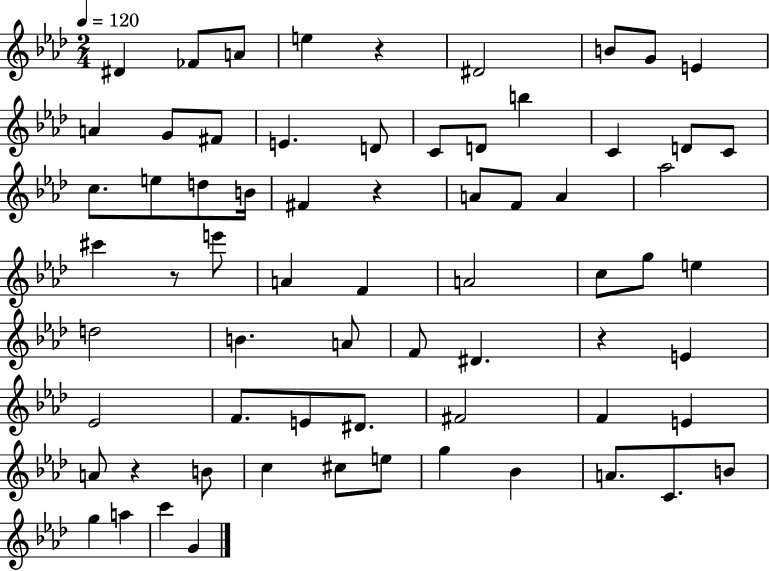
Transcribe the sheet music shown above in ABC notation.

X:1
T:
M:2/4
L:1/8
Q:1/4=120
K:Ab
^D2 _F =A | =e2 z2 | ^D4 | =B G =E2 |
=A2 G ^F | =E3 =D | C =D =b2 | C2 =D C |
c3/2 =e =d =B/2 | ^F2 z2 | =A F =A2 | a4 |
^c'2 z =e' | =A2 F2 | =A4 | c g =e2 |
=d4 | =B3 =A | F ^D3 | z2 =E2 |
E4 | F3/2 =E ^D3/2 | ^F4 | F2 =E2 |
=A z2 =B | c2 ^c =e | g2 B2 | =A3/2 C3/2 =B |
g2 =a2 | c'2 G2 |]